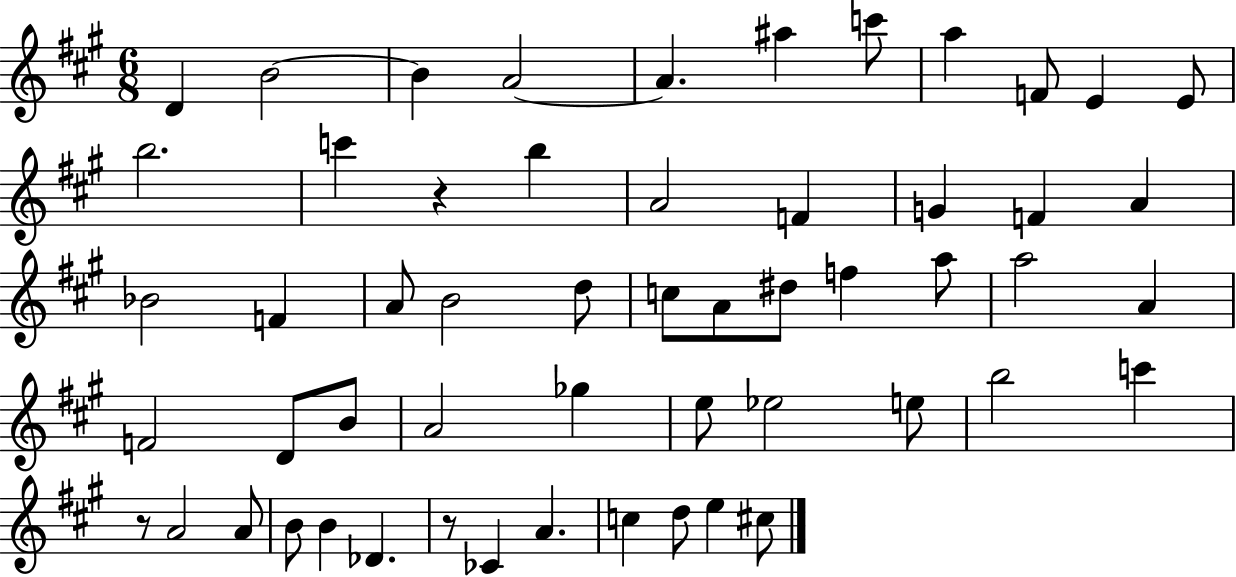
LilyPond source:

{
  \clef treble
  \numericTimeSignature
  \time 6/8
  \key a \major
  d'4 b'2~ | b'4 a'2~ | a'4. ais''4 c'''8 | a''4 f'8 e'4 e'8 | \break b''2. | c'''4 r4 b''4 | a'2 f'4 | g'4 f'4 a'4 | \break bes'2 f'4 | a'8 b'2 d''8 | c''8 a'8 dis''8 f''4 a''8 | a''2 a'4 | \break f'2 d'8 b'8 | a'2 ges''4 | e''8 ees''2 e''8 | b''2 c'''4 | \break r8 a'2 a'8 | b'8 b'4 des'4. | r8 ces'4 a'4. | c''4 d''8 e''4 cis''8 | \break \bar "|."
}